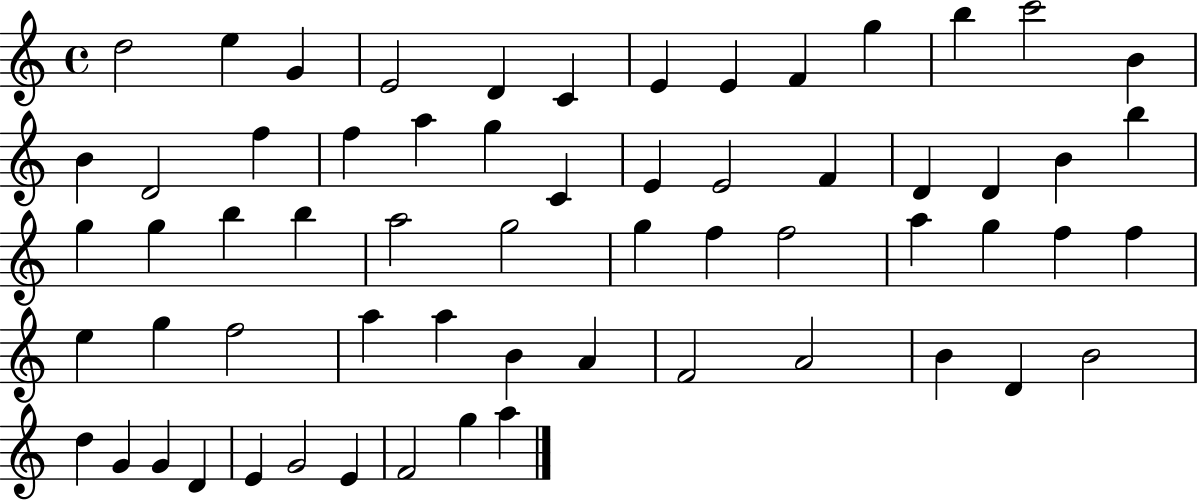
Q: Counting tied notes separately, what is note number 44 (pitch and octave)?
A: A5